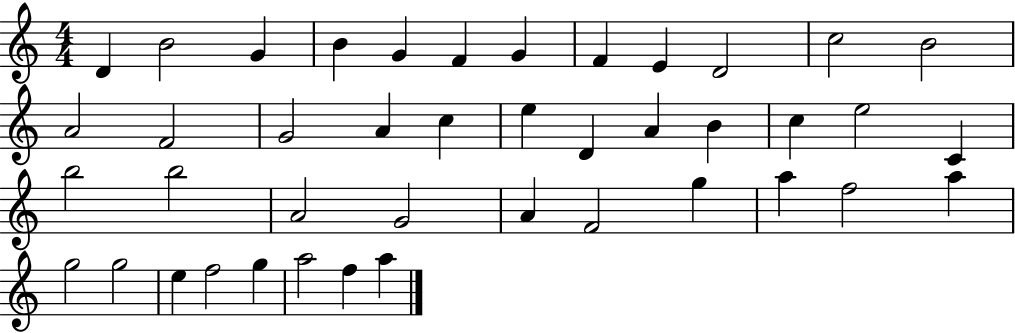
D4/q B4/h G4/q B4/q G4/q F4/q G4/q F4/q E4/q D4/h C5/h B4/h A4/h F4/h G4/h A4/q C5/q E5/q D4/q A4/q B4/q C5/q E5/h C4/q B5/h B5/h A4/h G4/h A4/q F4/h G5/q A5/q F5/h A5/q G5/h G5/h E5/q F5/h G5/q A5/h F5/q A5/q